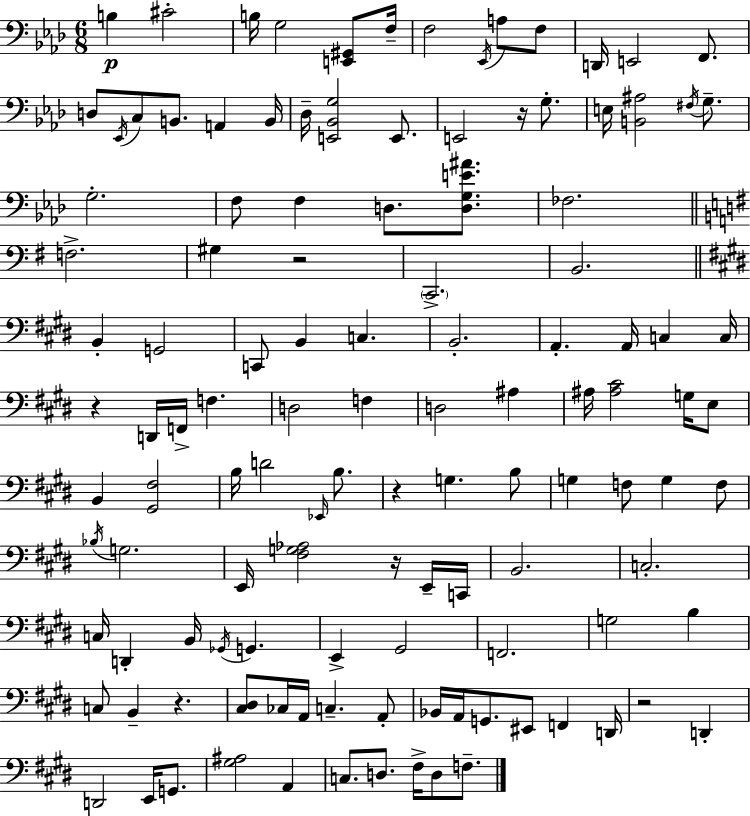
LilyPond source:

{
  \clef bass
  \numericTimeSignature
  \time 6/8
  \key aes \major
  b4\p cis'2-. | b16 g2 <e, gis,>8 f16-- | f2 \acciaccatura { ees,16 } a8 f8 | d,16 e,2 f,8. | \break d8 \acciaccatura { ees,16 } c8 b,8. a,4 b,16 | des16-- <e, bes, g>2 e,8. | e,2 r16 g8.-. | e16 <b, ais>2 \acciaccatura { fis16 } g8.-- | \break g2.-. | f8 f4 d8. <d g e' ais'>8. | fes2. | \bar "||" \break \key g \major f2.-> | gis4 r2 | \parenthesize c,2.-> | b,2. | \break \bar "||" \break \key e \major b,4-. g,2 | c,8 b,4 c4. | b,2.-. | a,4.-. a,16 c4 c16 | \break r4 d,16 f,16-> f4. | d2 f4 | d2 ais4 | ais16 <ais cis'>2 g16 e8 | \break b,4 <gis, fis>2 | b16 d'2 \grace { ees,16 } b8. | r4 g4. b8 | g4 f8 g4 f8 | \break \acciaccatura { bes16 } g2. | e,16 <fis g aes>2 r16 e,16-- c,16 | b,2. | c2.-. | \break c16 d,4-. b,16 \acciaccatura { ges,16 } g,4. | e,4-> gis,2 | f,2. | g2 b4 | \break c8 b,4-- r4. | <cis dis>8 ces16 a,16 c4.-- a,8-. | bes,16 a,16 g,8. eis,8 f,4 d,16 | r2 d,4-. | \break d,2 e,16 g,8. | <gis ais>2 a,4 | c8. d8. fis16-> d8 f8.-- | \bar "|."
}